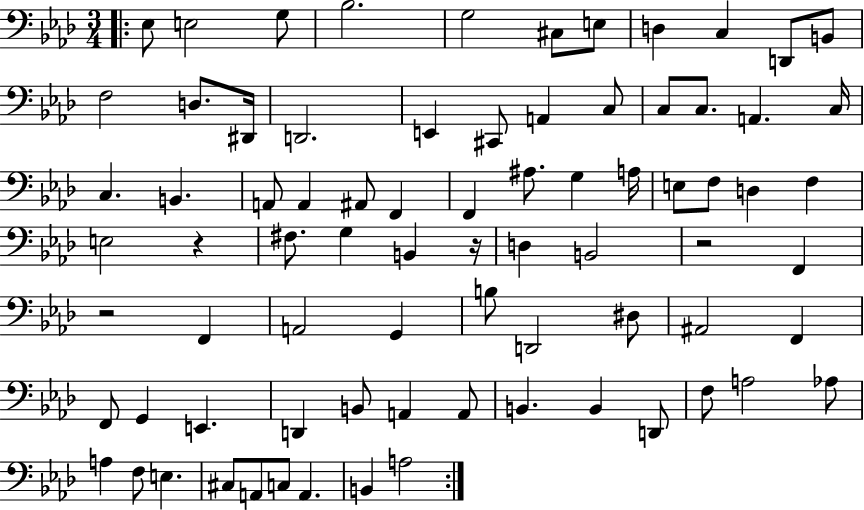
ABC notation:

X:1
T:
M:3/4
L:1/8
K:Ab clef=bass
|: E, =E,4 G, | B,6 | G,4 ^C, =E, | =D,2 C,2 =D,, =B,, |
F,4 =D,3/2 ^D,,/2 | =D,,6 | =E,,2 ^C,, =A,,2 =C, | C, C,3/2 =A,,3 C,/2 |
C,3 =B,,3 | =A,, =A,,2 ^A,, F,,2 | F,,2 ^A,3/2 G,2 =A,/2 | =E, F, =D,2 F,2 |
=E,4 z2 | ^F,3/2 G,2 =B,,2 z/2 | =D,2 =B,,4 | z4 F,,2 |
z4 F,,2 | =A,,4 G,,2 | =B, =D,,4 ^D, | ^A,,4 F,,2 |
F,, G,,2 =E,,3 | =D,,2 =B,, =A,,2 =A,, | =B,,3 =B,,2 =D,, | F, =A,4 _A, |
=A,2 F, =E,3 | ^C, =A,, =C, =A,,3 | =B,,2 =A,4 :|